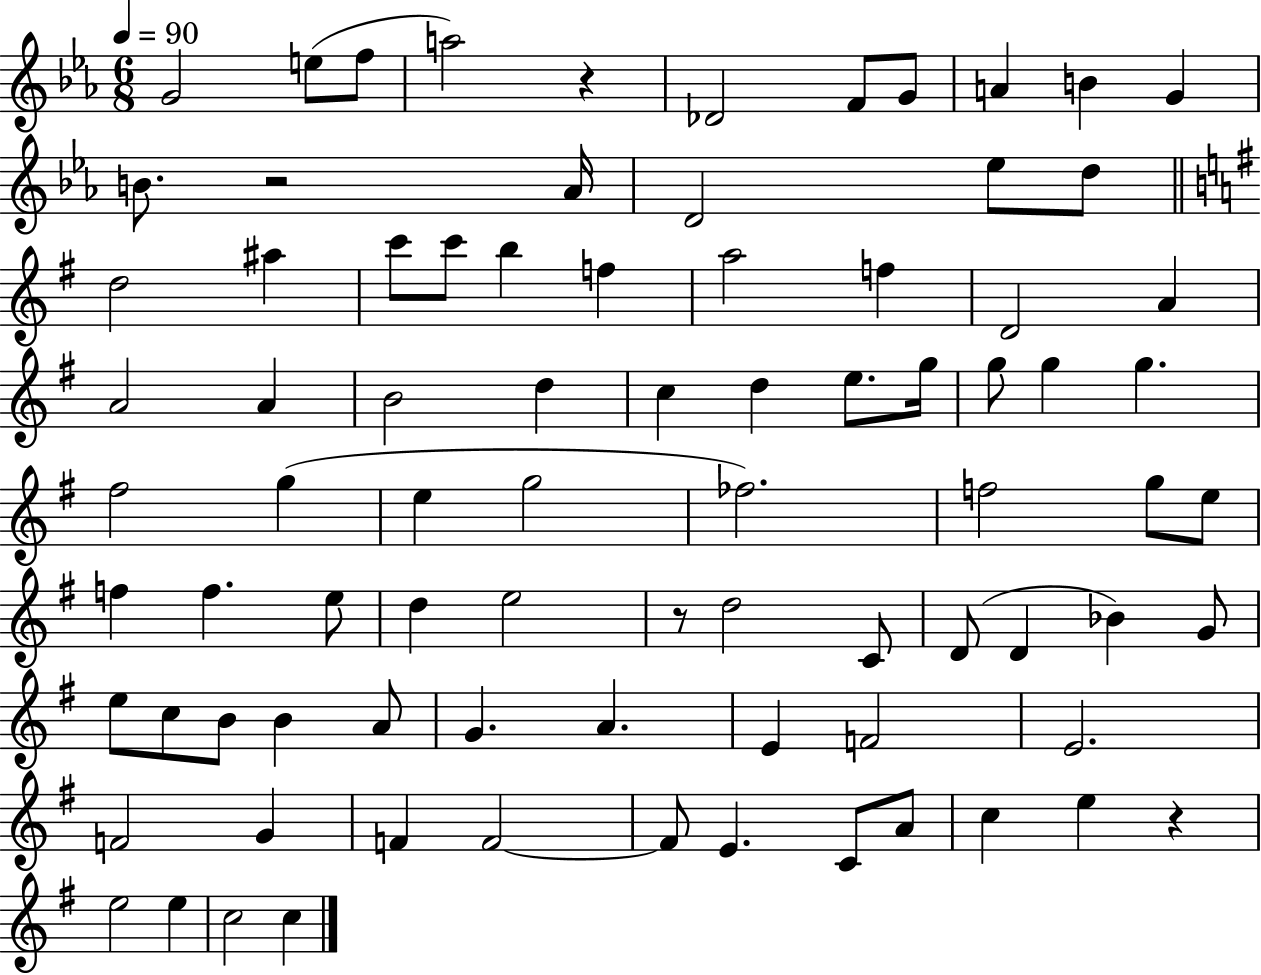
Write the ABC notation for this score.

X:1
T:
M:6/8
L:1/8
Q:1/4=90
K:Eb
G4 (=e f | =a4) z2 | _D4 F G | =A2 =B2 G2 |
=B3/2 z4 A/2 | D4 e d ||
K:G
d4 ^a2 | c' c' b2 =f2 | a4 =f2 | D4 A2 |
A4 A2 | B4 d2 | c2 d2 e3/2 g/2 | g g2 g3 |
f4 (g2 | e2 g4 | _f6) | =f4 g e |
=f2 =f3 e | d2 e4 | z d4 C | (D D2 _B2) G |
e c B B2 A | G3 A3 | E2 =F4 | E6 |
=F4 G2 | =F2 =F4- | =F E3 C A | c2 e2 z2 |
e4 e2 | c4 c2 |]